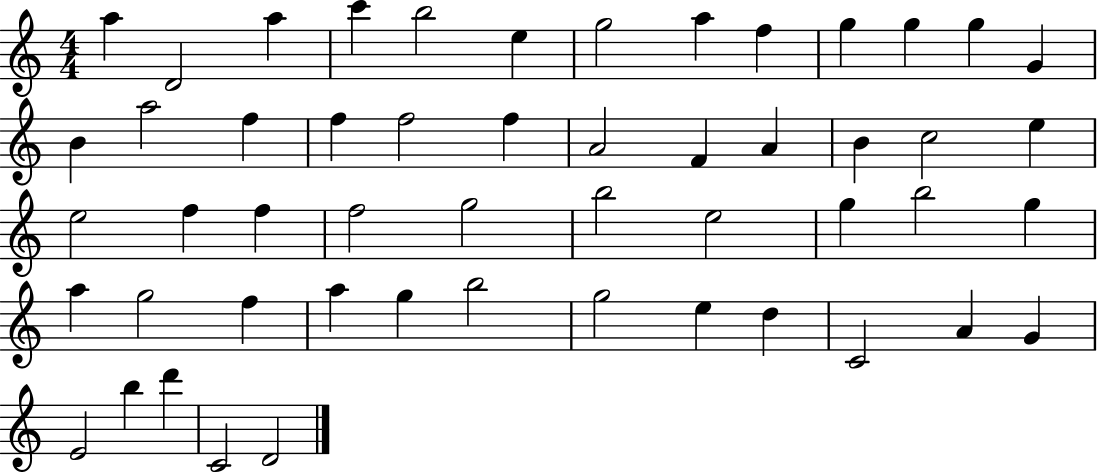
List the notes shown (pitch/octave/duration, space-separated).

A5/q D4/h A5/q C6/q B5/h E5/q G5/h A5/q F5/q G5/q G5/q G5/q G4/q B4/q A5/h F5/q F5/q F5/h F5/q A4/h F4/q A4/q B4/q C5/h E5/q E5/h F5/q F5/q F5/h G5/h B5/h E5/h G5/q B5/h G5/q A5/q G5/h F5/q A5/q G5/q B5/h G5/h E5/q D5/q C4/h A4/q G4/q E4/h B5/q D6/q C4/h D4/h